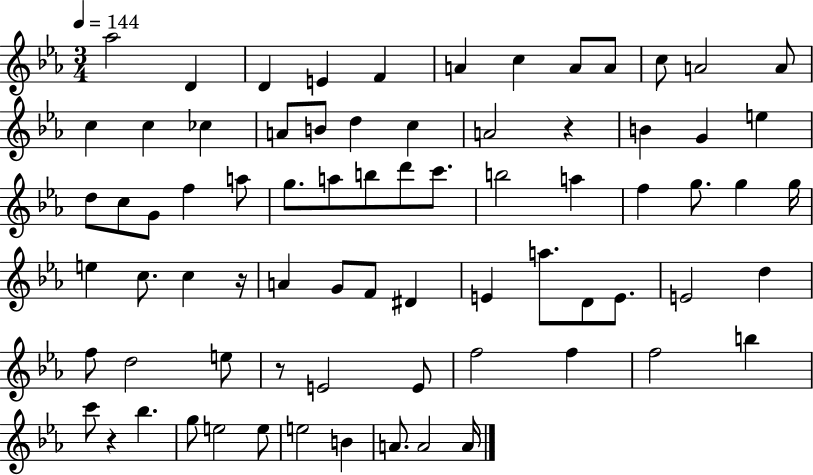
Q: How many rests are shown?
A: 4